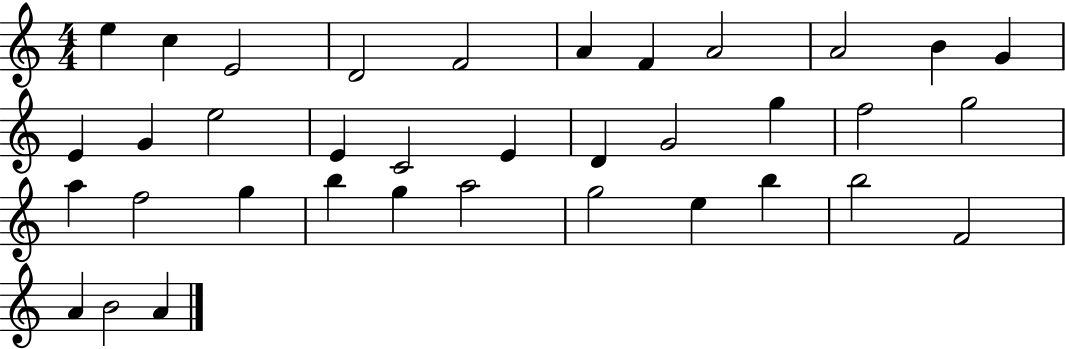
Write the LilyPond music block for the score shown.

{
  \clef treble
  \numericTimeSignature
  \time 4/4
  \key c \major
  e''4 c''4 e'2 | d'2 f'2 | a'4 f'4 a'2 | a'2 b'4 g'4 | \break e'4 g'4 e''2 | e'4 c'2 e'4 | d'4 g'2 g''4 | f''2 g''2 | \break a''4 f''2 g''4 | b''4 g''4 a''2 | g''2 e''4 b''4 | b''2 f'2 | \break a'4 b'2 a'4 | \bar "|."
}